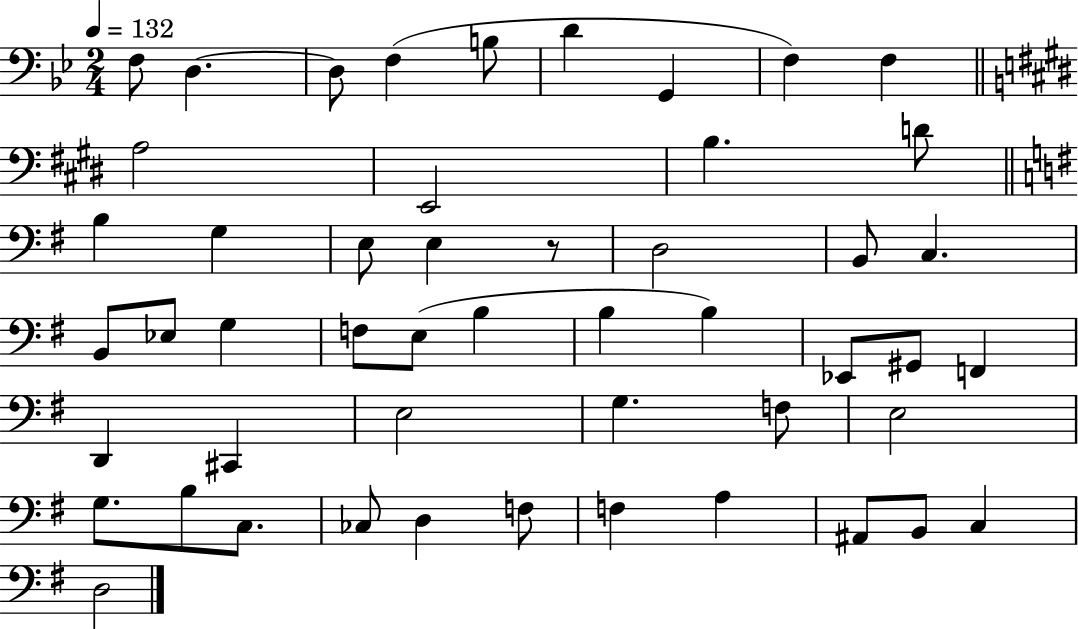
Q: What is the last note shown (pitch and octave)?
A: D3